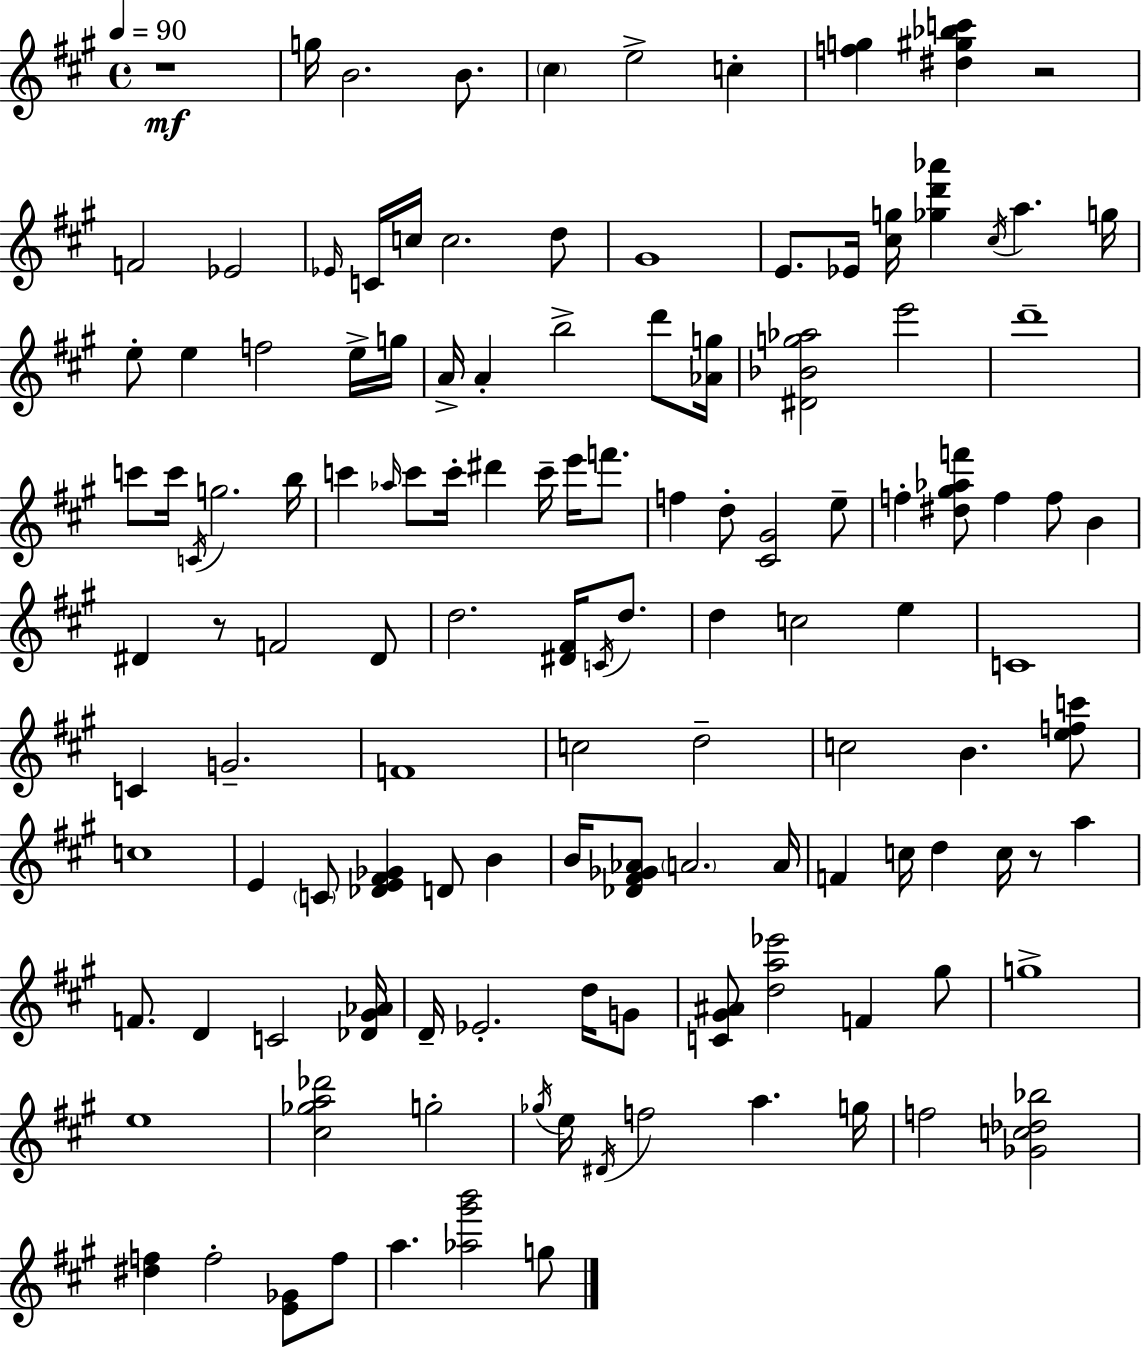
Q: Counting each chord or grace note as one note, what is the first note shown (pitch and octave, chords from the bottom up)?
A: G5